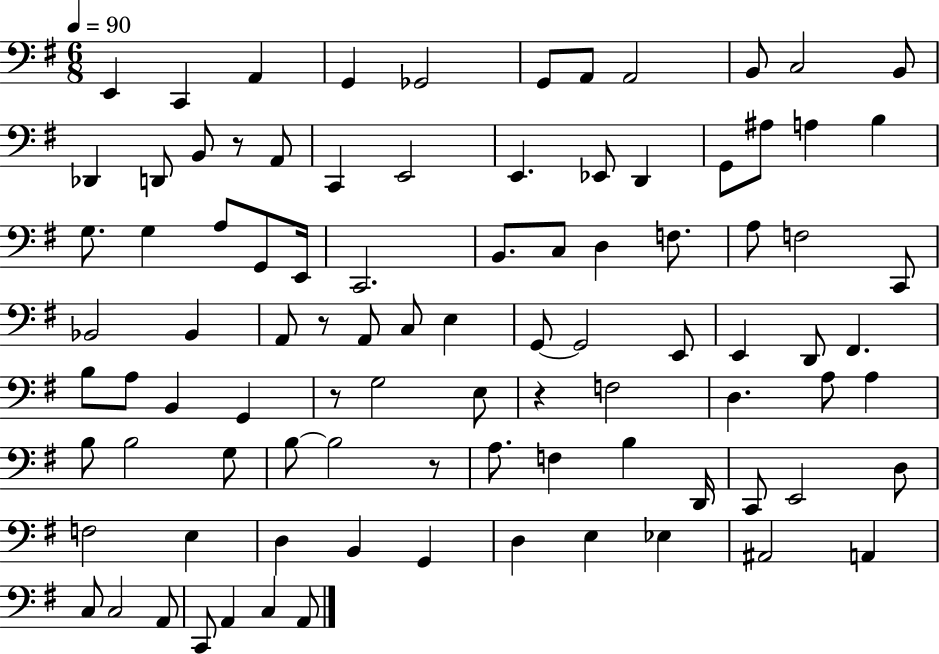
E2/q C2/q A2/q G2/q Gb2/h G2/e A2/e A2/h B2/e C3/h B2/e Db2/q D2/e B2/e R/e A2/e C2/q E2/h E2/q. Eb2/e D2/q G2/e A#3/e A3/q B3/q G3/e. G3/q A3/e G2/e E2/s C2/h. B2/e. C3/e D3/q F3/e. A3/e F3/h C2/e Bb2/h Bb2/q A2/e R/e A2/e C3/e E3/q G2/e G2/h E2/e E2/q D2/e F#2/q. B3/e A3/e B2/q G2/q R/e G3/h E3/e R/q F3/h D3/q. A3/e A3/q B3/e B3/h G3/e B3/e B3/h R/e A3/e. F3/q B3/q D2/s C2/e E2/h D3/e F3/h E3/q D3/q B2/q G2/q D3/q E3/q Eb3/q A#2/h A2/q C3/e C3/h A2/e C2/e A2/q C3/q A2/e